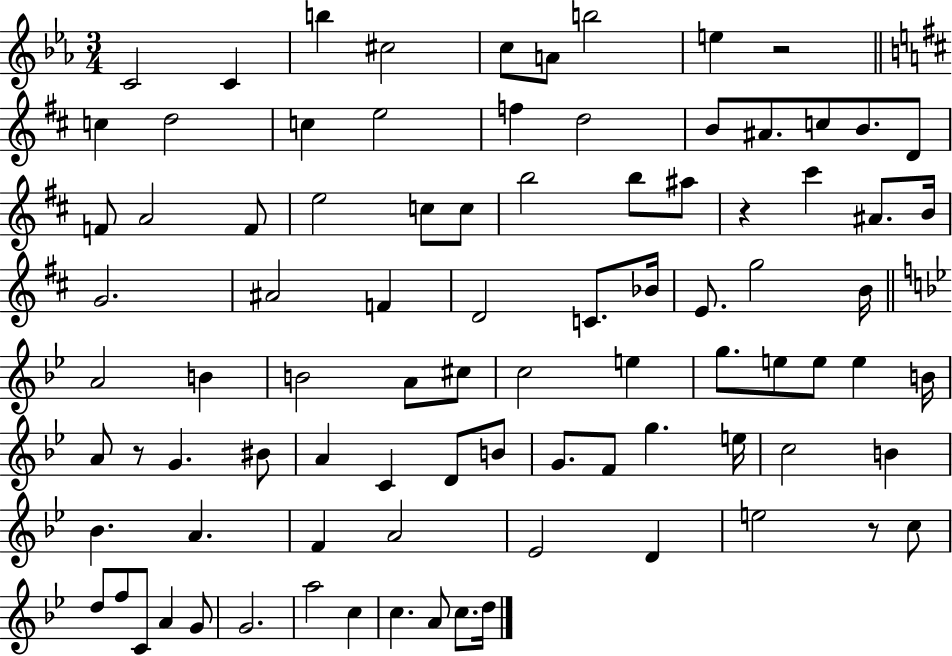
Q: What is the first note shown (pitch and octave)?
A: C4